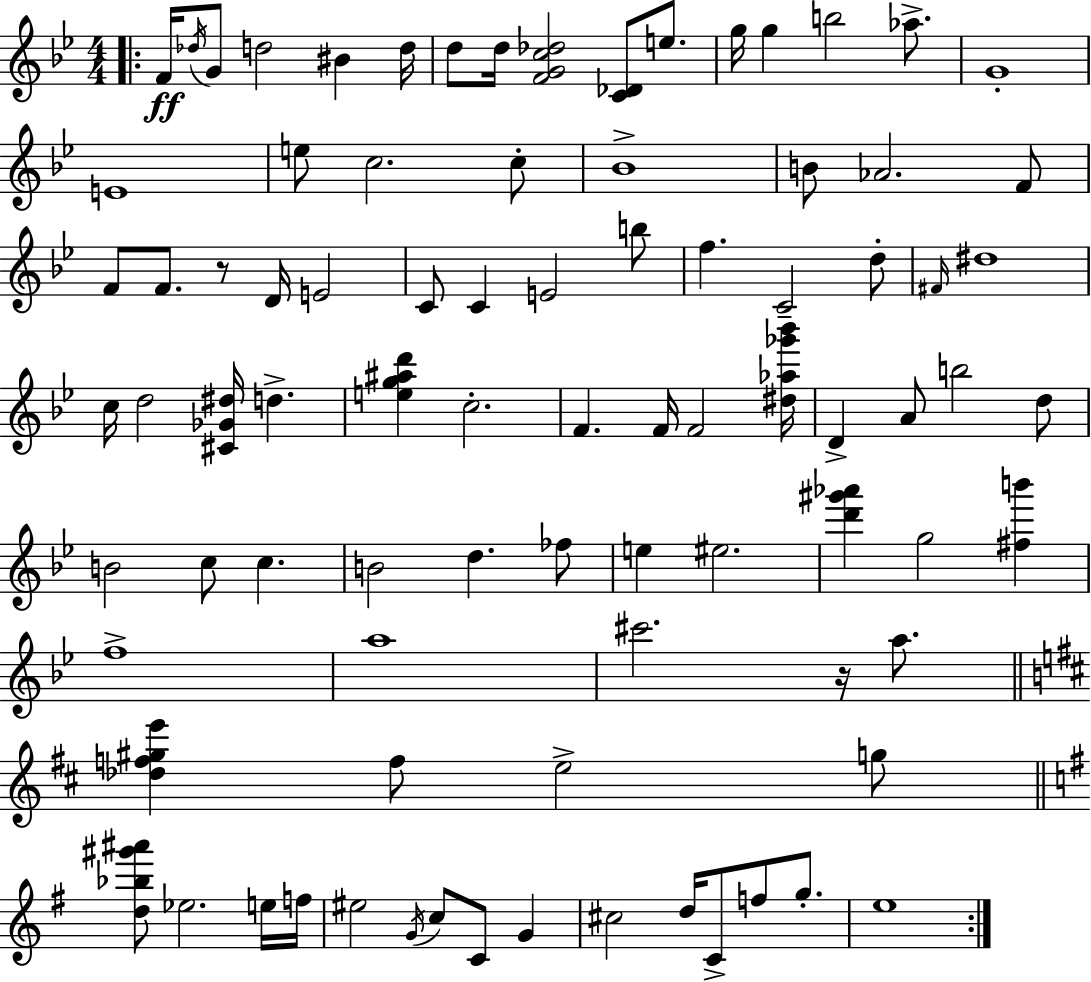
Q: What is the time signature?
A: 4/4